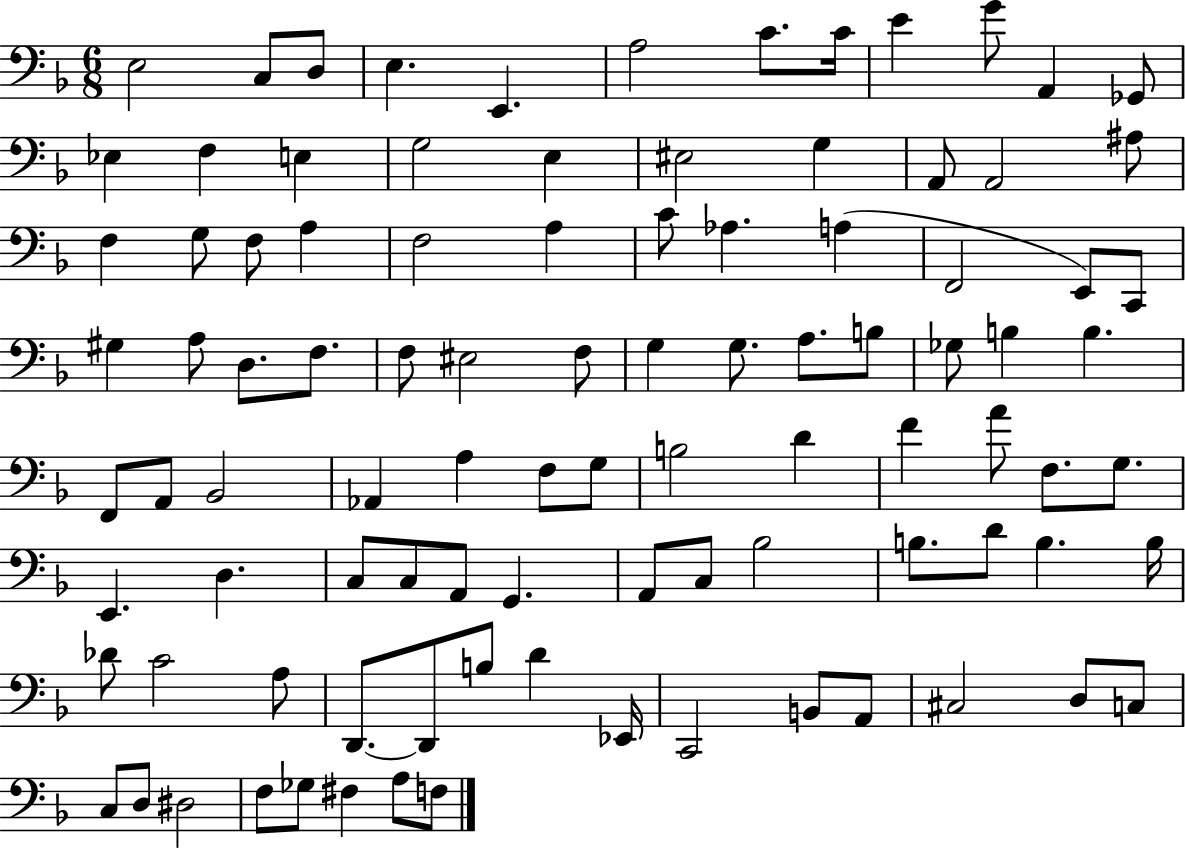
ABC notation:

X:1
T:
M:6/8
L:1/8
K:F clef=bass
E,4 C, D, | E,3 E,,3 | A,4 C3/2 C/2 | E2 G A,,2 _G,, |
_E,2 F,2 =E,2 | G,4 E,2 | ^E,4 G,2 | A,, A,,4 ^A, |
F,2 G, F, A,2 | F,4 A,2 | C _A,3 (=A,2 | F,,4 E,,) C,, |
^G,2 A, D,3/2 F,3/2 | F, ^E,4 F, | G,2 G,3/2 A,3/2 =B, | _G, =B,2 =B,3 |
F,, A,, B,,4 | _A,,2 =A,2 F, G, | =B,4 D2 | F2 A F,3/2 G,3/2 |
E,,3 D,3 | C, C, A,, G,,3 | A,, C, B,4 | =B,3/2 D =B,3 =B,/2 |
_D C4 A, | D,,3/2- D,, =B, D2 _E,,/2 | C,,4 =B,, A,, | ^C,4 D, =C, |
C, D, ^D,4 | F, _G, ^F,2 A, =F, |]